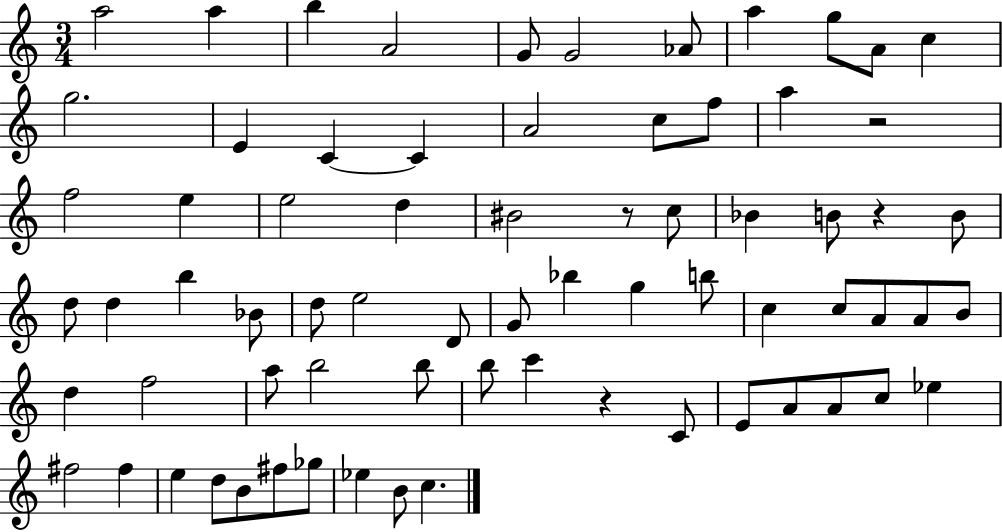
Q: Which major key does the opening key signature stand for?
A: C major